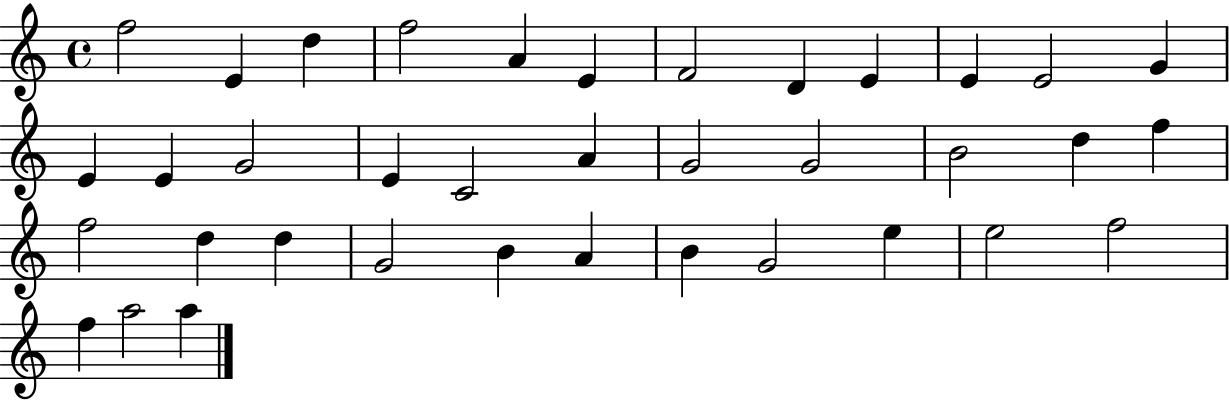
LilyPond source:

{
  \clef treble
  \time 4/4
  \defaultTimeSignature
  \key c \major
  f''2 e'4 d''4 | f''2 a'4 e'4 | f'2 d'4 e'4 | e'4 e'2 g'4 | \break e'4 e'4 g'2 | e'4 c'2 a'4 | g'2 g'2 | b'2 d''4 f''4 | \break f''2 d''4 d''4 | g'2 b'4 a'4 | b'4 g'2 e''4 | e''2 f''2 | \break f''4 a''2 a''4 | \bar "|."
}